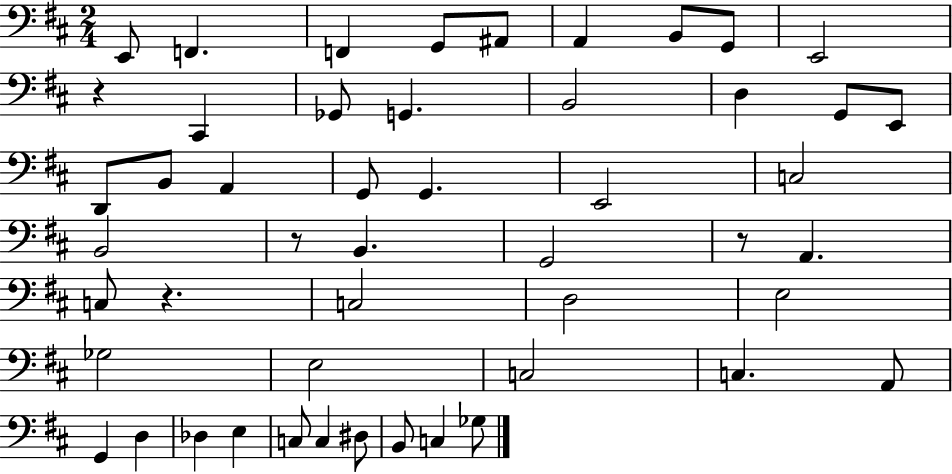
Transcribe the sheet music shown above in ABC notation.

X:1
T:
M:2/4
L:1/8
K:D clef=bass
E,, =F,,3 | =F,,2 G,, ^A,, | A,,2 B,, G,, | E,,4 |
z2 C,,2 | _G,, =G,,3 | B,,4 | D,2 G,, E,, |
D,, B,, A,,2 | G,, G,,3 | E,,4 | =C,4 |
B,,4 | z B,,3 | G,,4 | z A,,3 |
=C, z3 | =C,4 | D,4 | E,4 |
_G,4 | E,4 | =C,4 | =C,3 A,, |
G,,2 D,2 | _D,2 E,2 | =C, =C,2 ^D, | B,, =C,2 _G, |]